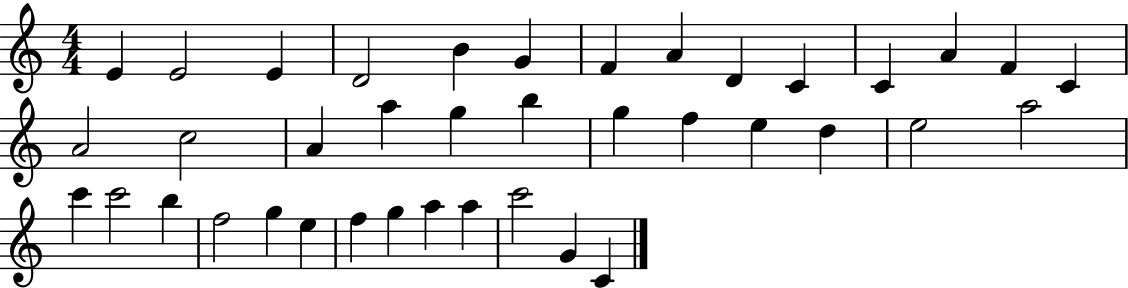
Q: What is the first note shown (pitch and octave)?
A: E4